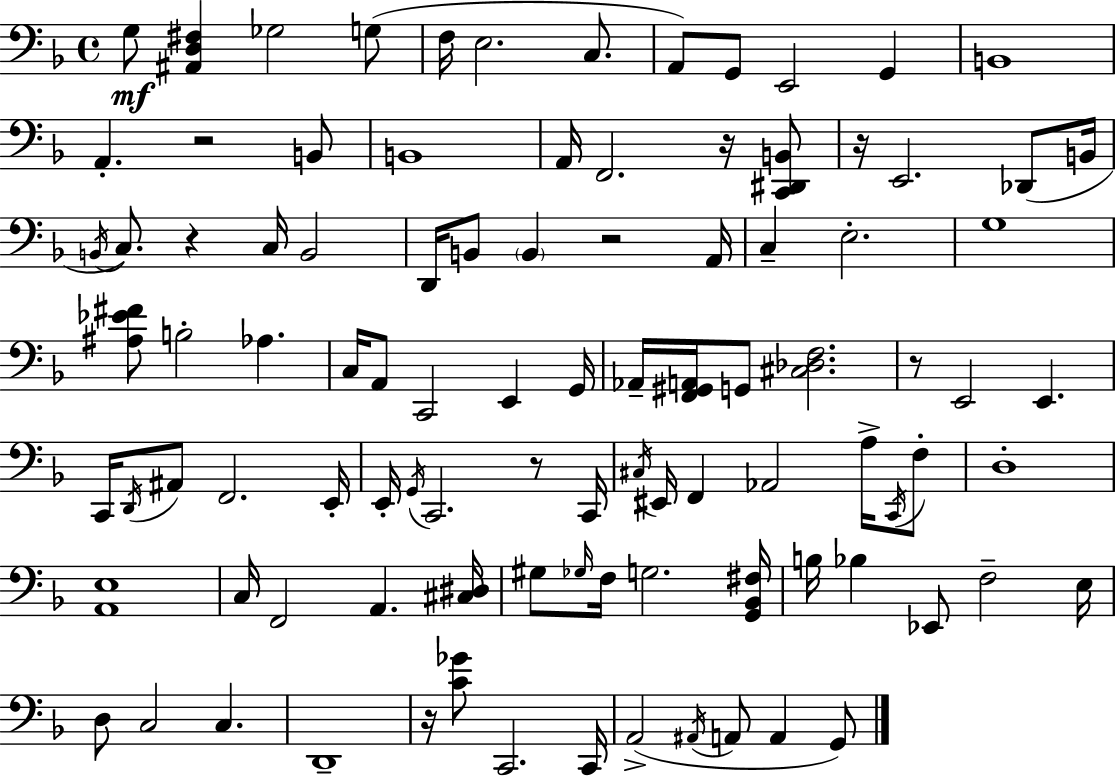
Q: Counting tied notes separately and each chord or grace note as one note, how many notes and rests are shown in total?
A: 98